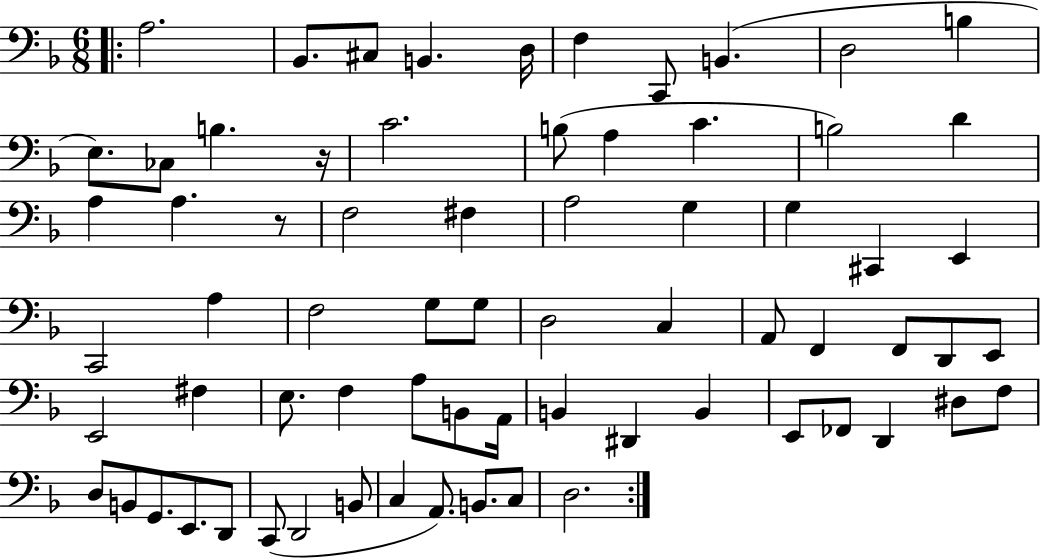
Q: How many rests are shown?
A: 2